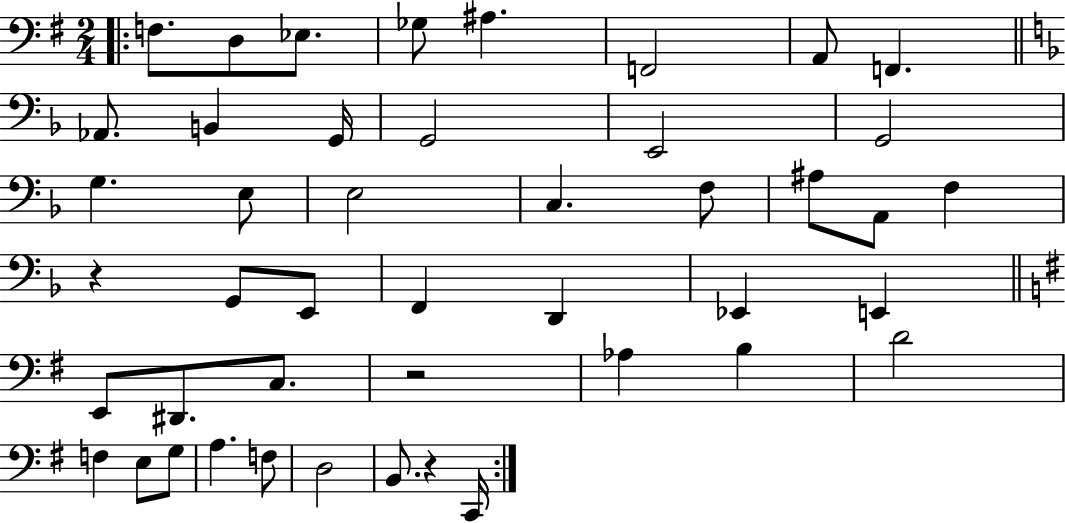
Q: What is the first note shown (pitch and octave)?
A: F3